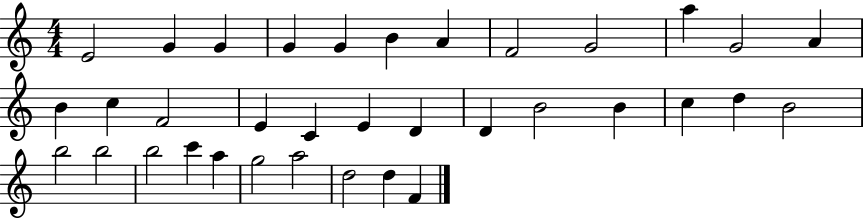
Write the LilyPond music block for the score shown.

{
  \clef treble
  \numericTimeSignature
  \time 4/4
  \key c \major
  e'2 g'4 g'4 | g'4 g'4 b'4 a'4 | f'2 g'2 | a''4 g'2 a'4 | \break b'4 c''4 f'2 | e'4 c'4 e'4 d'4 | d'4 b'2 b'4 | c''4 d''4 b'2 | \break b''2 b''2 | b''2 c'''4 a''4 | g''2 a''2 | d''2 d''4 f'4 | \break \bar "|."
}